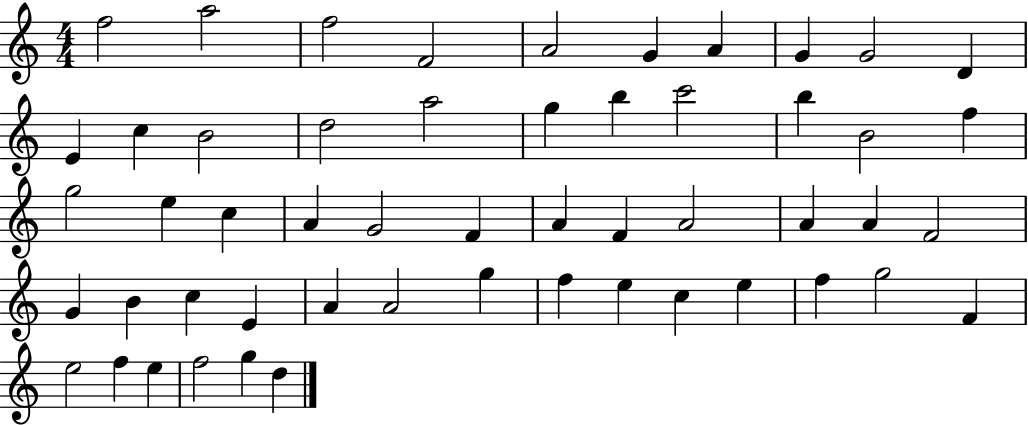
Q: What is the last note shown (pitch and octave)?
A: D5